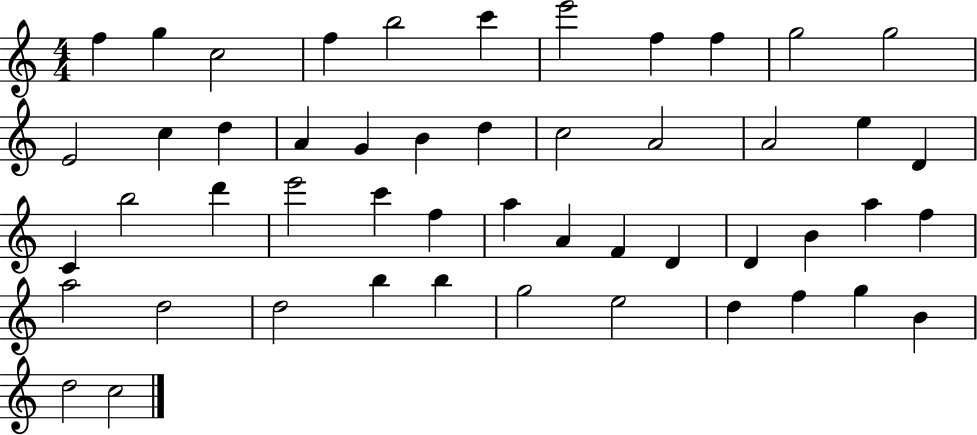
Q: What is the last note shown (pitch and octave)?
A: C5